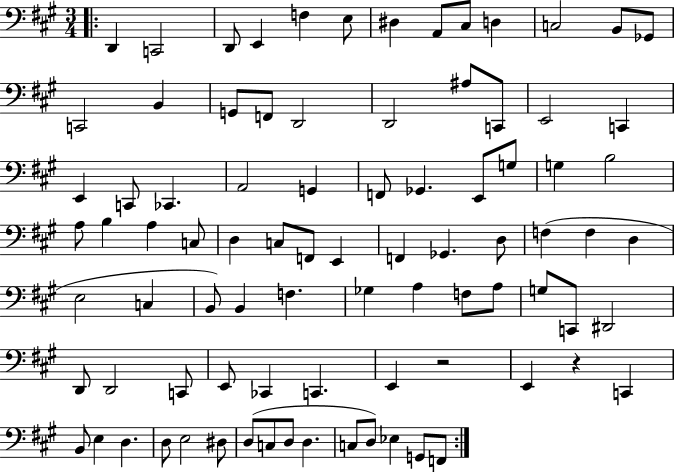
X:1
T:
M:3/4
L:1/8
K:A clef=bass
|: D,,2 =C,,4 | D,, E,,2 =F,2 E, | ^D,2 A,, C, =D,2 | =C,4 B,, _G,, |
=C,,4 B,,2 | =G,, =F,, D,,4 | D,,4 ^A, =C,, | E,,4 =C,,2 |
E,,2 =C,, _C,,3 | A,,4 =G,,2 | =F,, _G,,3 E,, =G, | =G,2 B,4 |
A, B,2 A,2 =C, | D,2 =C, =F,, E,,2 | =F,,2 _G,,3 D, | (=F,2 =F,2 D,2 |
E,4 =C,2 | B,,) B,,2 =F,3 | _G,2 A,2 =F, A, | =G, =C,, ^D,,4 |
D,, D,,4 =C,, | E,, _C,,2 =C,,3 | E,,2 z4 | E,,2 z2 =C,,2 |
B,, E,2 D,3 | D, E,4 ^D, | (D, =C, D, D,3 | =C, D,) _E,2 =G,, =F,, :|